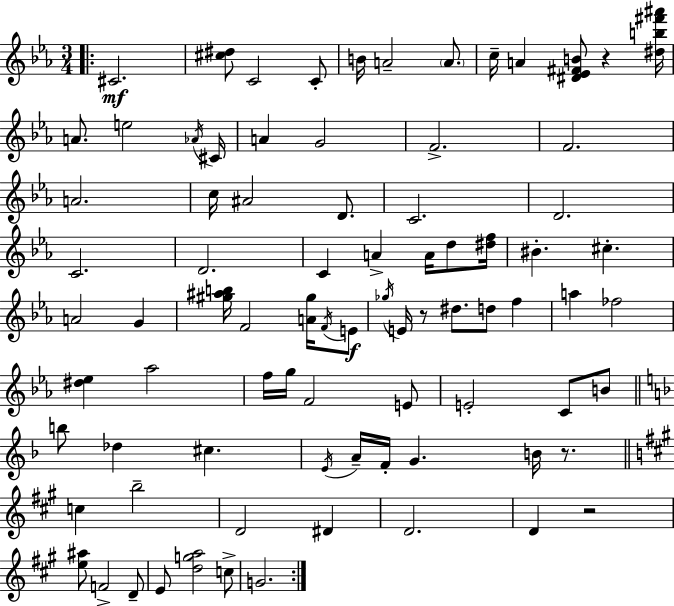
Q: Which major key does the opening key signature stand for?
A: Eb major